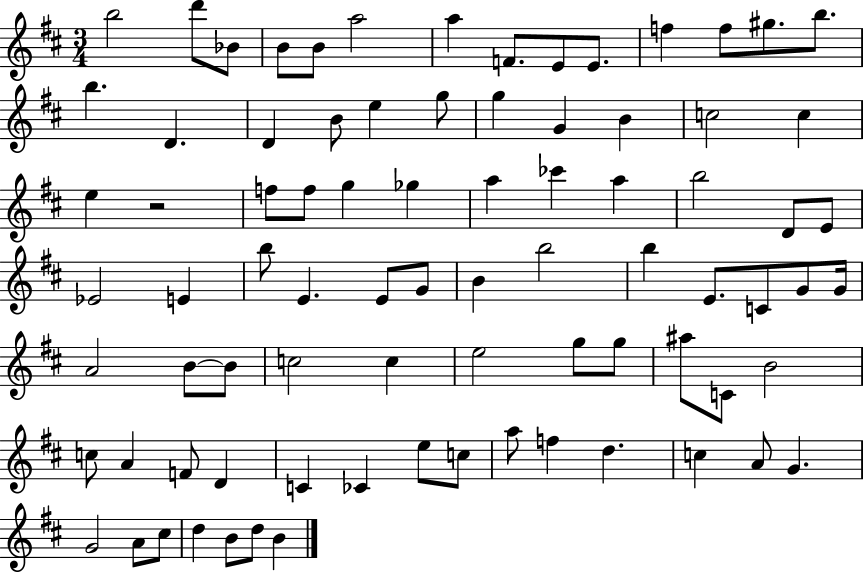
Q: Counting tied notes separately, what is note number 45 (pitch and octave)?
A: B5